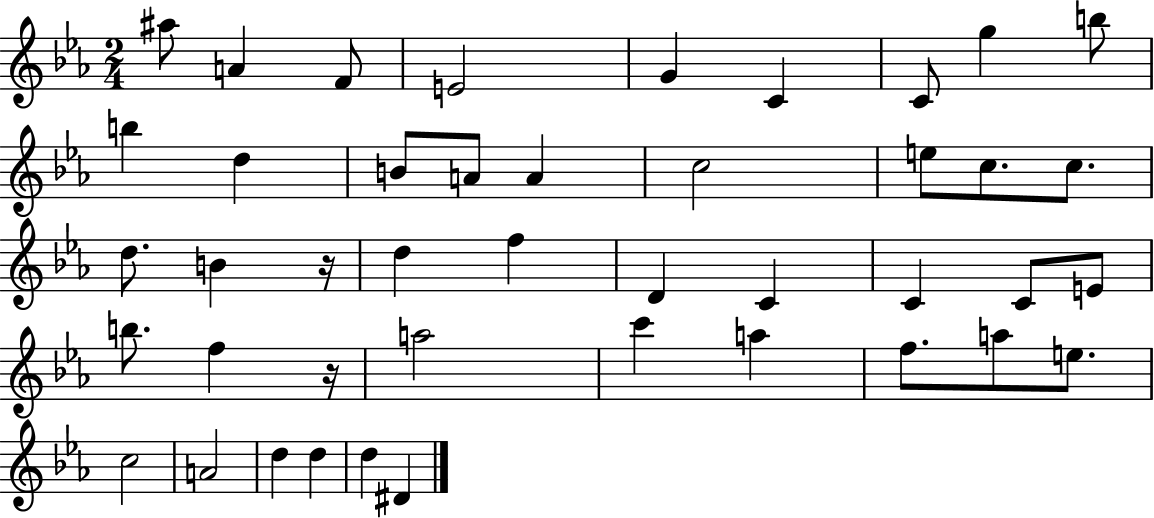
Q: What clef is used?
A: treble